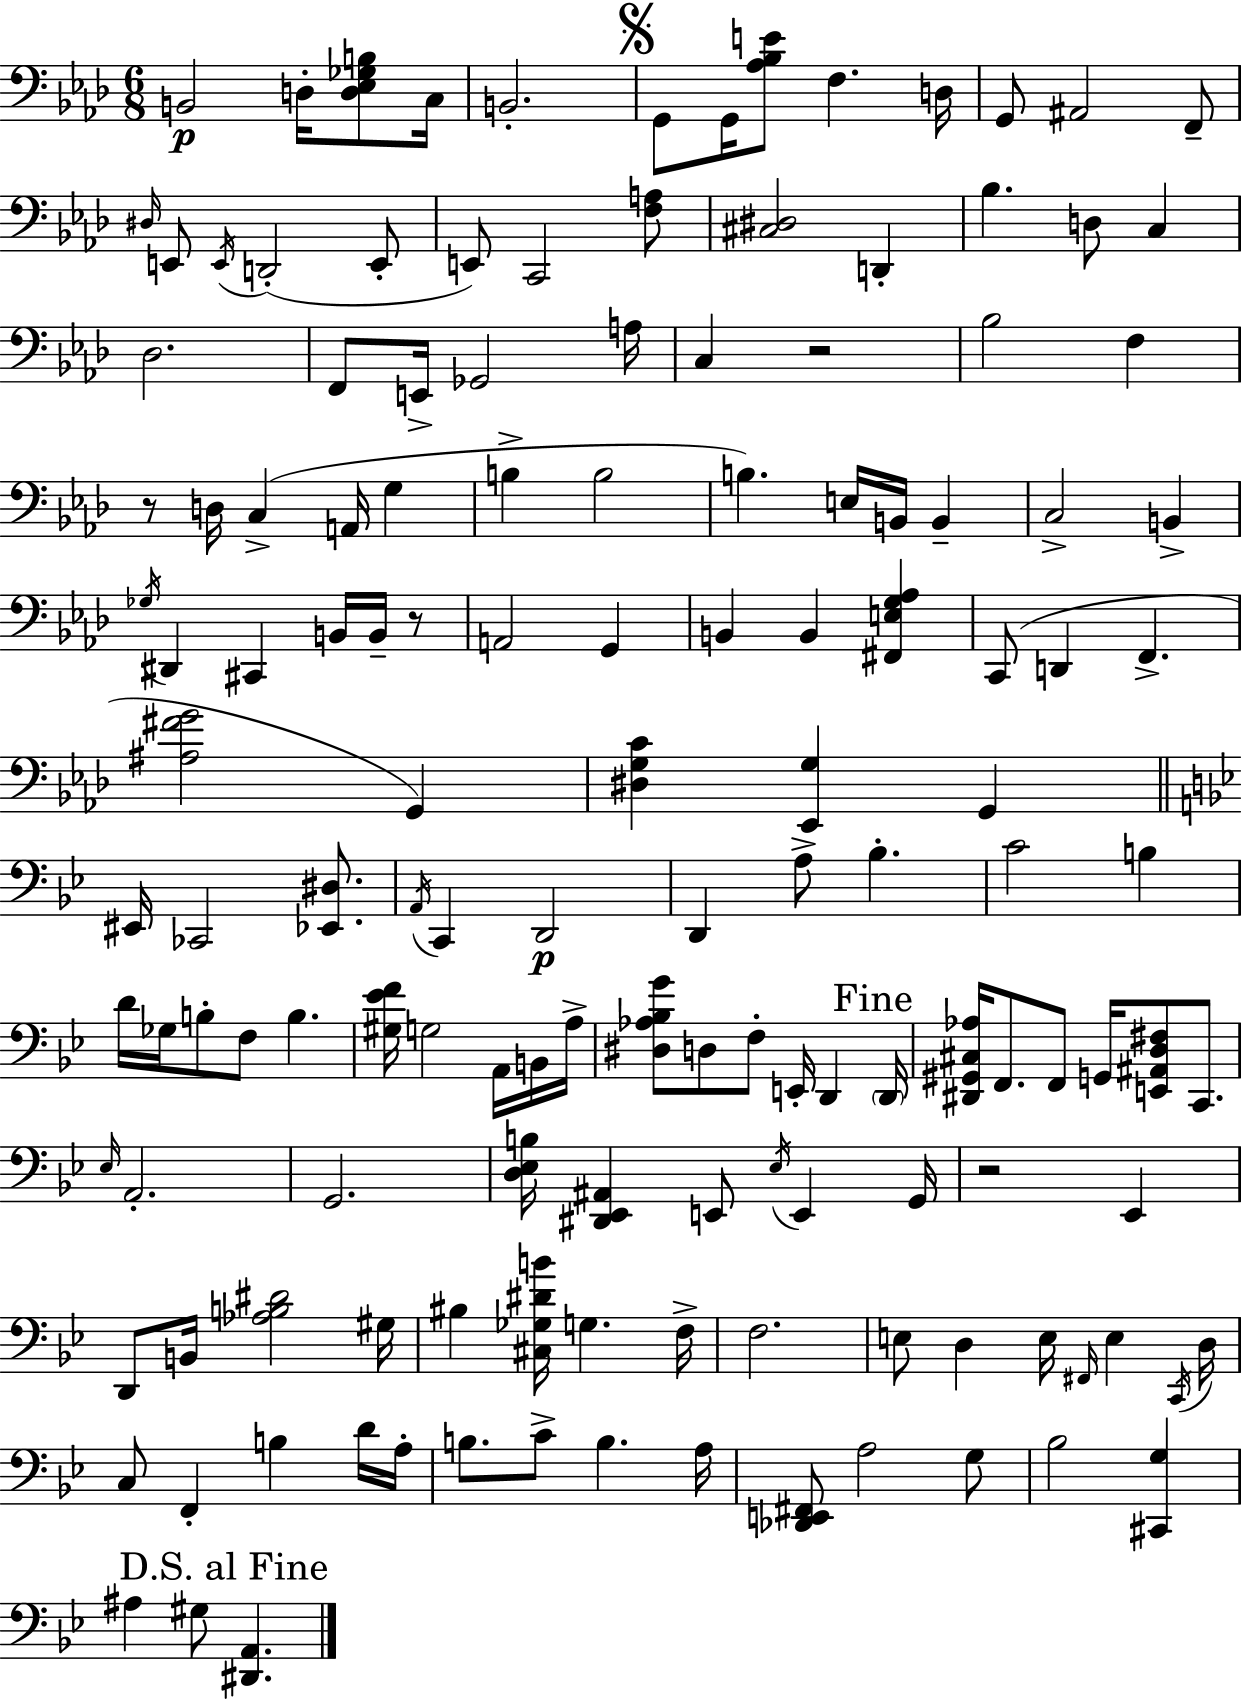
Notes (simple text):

B2/h D3/s [D3,Eb3,Gb3,B3]/e C3/s B2/h. G2/e G2/s [Ab3,Bb3,E4]/e F3/q. D3/s G2/e A#2/h F2/e {D#3/s} E2/e {E2/s} D2/h E2/e E2/e C2/h [F3,A3]/e [C#3,D#3]/h D2/q Bb3/q. D3/e C3/q Db3/h. F2/e E2/s Gb2/h A3/s C3/q R/h Bb3/h F3/q R/e D3/s C3/q A2/s G3/q B3/q B3/h B3/q. E3/s B2/s B2/q C3/h B2/q {Gb3/s} D#2/q C#2/q B2/s B2/s R/e A2/h G2/q B2/q B2/q [F#2,E3,G3,Ab3]/q C2/e D2/q F2/q. [A#3,F#4,G4]/h G2/q [D#3,G3,C4]/q [Eb2,G3]/q G2/q E#2/s Cb2/h [Eb2,D#3]/e. {A2/s} C2/q D2/h D2/q A3/e Bb3/q. C4/h B3/q D4/s Gb3/s B3/e F3/e B3/q. [G#3,Eb4,F4]/s G3/h A2/s B2/s A3/s [D#3,Ab3,Bb3,G4]/e D3/e F3/e E2/s D2/q D2/s [D#2,G#2,C#3,Ab3]/s F2/e. F2/e G2/s [E2,A#2,D3,F#3]/e C2/e. {Eb3/s} A2/h. G2/h. [D3,Eb3,B3]/s [D#2,Eb2,A#2]/q E2/e {Eb3/s} E2/q G2/s R/h Eb2/q D2/e B2/s [Ab3,B3,D#4]/h G#3/s B#3/q [C#3,Gb3,D#4,B4]/s G3/q. F3/s F3/h. E3/e D3/q E3/s {F#2/s} E3/q {C2/s} D3/s C3/e F2/q B3/q D4/s A3/s B3/e. C4/e B3/q. A3/s [Db2,E2,F#2]/e A3/h G3/e Bb3/h [C#2,G3]/q A#3/q G#3/e [D#2,A2]/q.